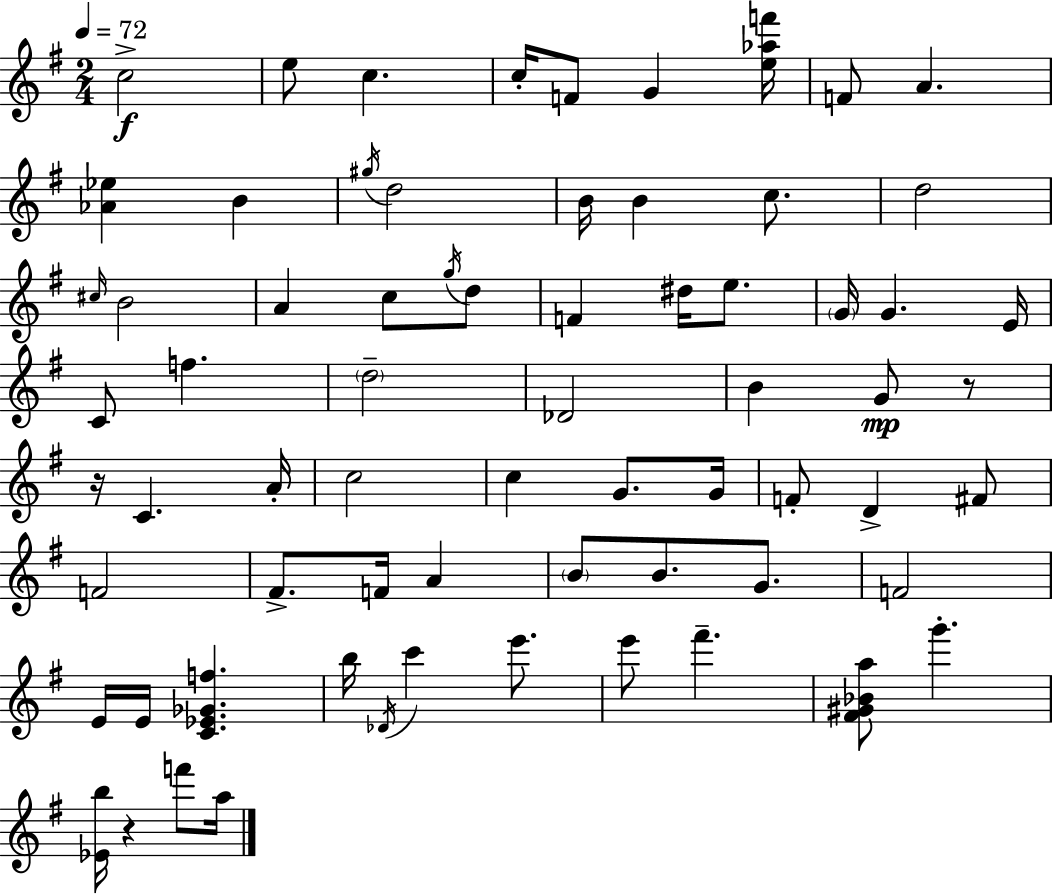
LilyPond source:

{
  \clef treble
  \numericTimeSignature
  \time 2/4
  \key g \major
  \tempo 4 = 72
  c''2->\f | e''8 c''4. | c''16-. f'8 g'4 <e'' aes'' f'''>16 | f'8 a'4. | \break <aes' ees''>4 b'4 | \acciaccatura { gis''16 } d''2 | b'16 b'4 c''8. | d''2 | \break \grace { cis''16 } b'2 | a'4 c''8 \acciaccatura { g''16 } d''8 | f'4 dis''16 e''8. | \parenthesize g'16 g'4. e'16 | \break c'8 f''4. | \parenthesize d''2-- | des'2 | b'4 g'8\mp r8 | \break r16 c'4. a'16-. | c''2 | c''4 g'8. g'16 | f'8-. d'4-> fis'8 | \break f'2 | fis'8.-> f'16 a'4 | \parenthesize b'8 b'8. g'8. | f'2 | \break e'16 e'16 <c' ees' ges' f''>4. | b''16 \acciaccatura { des'16 } c'''4 e'''8. | e'''8 fis'''4.-- | <fis' gis' bes' a''>8 g'''4.-. | \break <ees' b''>16 r4 f'''8 a''16 | \bar "|."
}